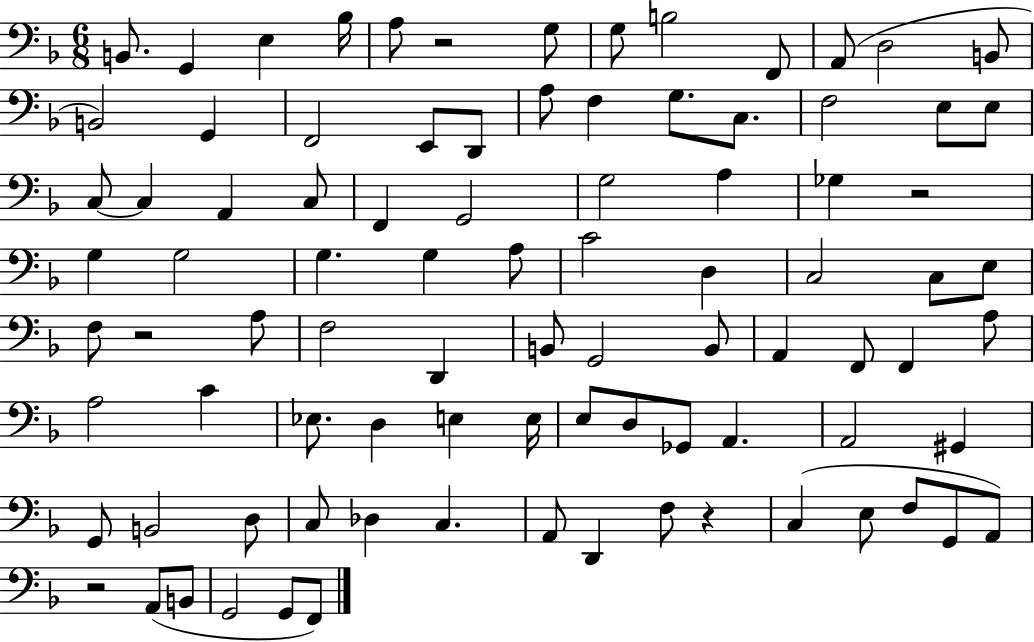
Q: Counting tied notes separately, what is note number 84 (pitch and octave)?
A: G2